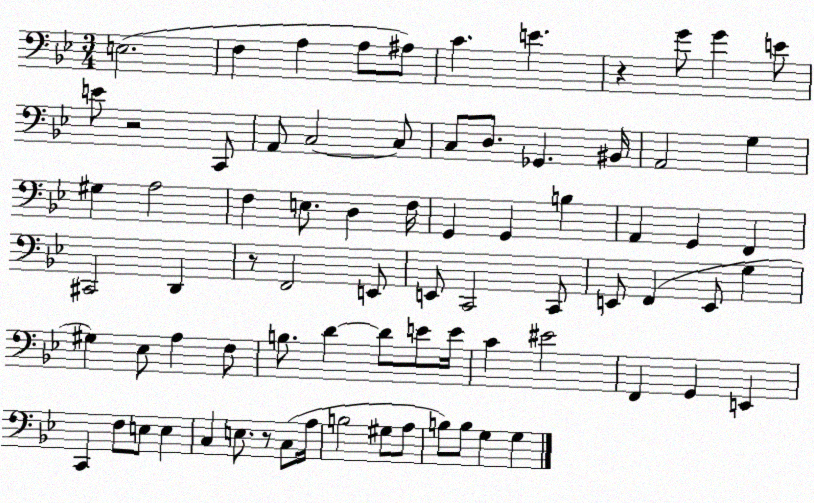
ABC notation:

X:1
T:
M:3/4
L:1/8
K:Bb clef=bass
(=E,6 | F,2 A,2 A, ^A,) | C3 =E3 | z2 G G2 =E |
=E z4 C,, | A,, C,4- C, | C, D,3/2 _G,,3 ^B,,/2 | A,,4 G,2 |
^G,2 A,4 | F,2 =E,3/2 D,2 F,/2 | G,,2 G,,2 =B,2 | A,,2 G,,2 F,,2 |
^C,,4 D,,2 | z F,,4 =E,, | =E,, C,,4 C,, | =E,, (F,,2 =E,, G,2 |
^G,2) E, A,2 F, | =B,3/2 D2- D =E =E/2 | C2 ^E4 | F,,2 G,,2 =E,,2 |
C,,2 F, =E, =E,2 | C,2 =E,3/2 z (C, A,/2 | =B,4 ^G, A, | =B,) =B, G,2 G,2 |]